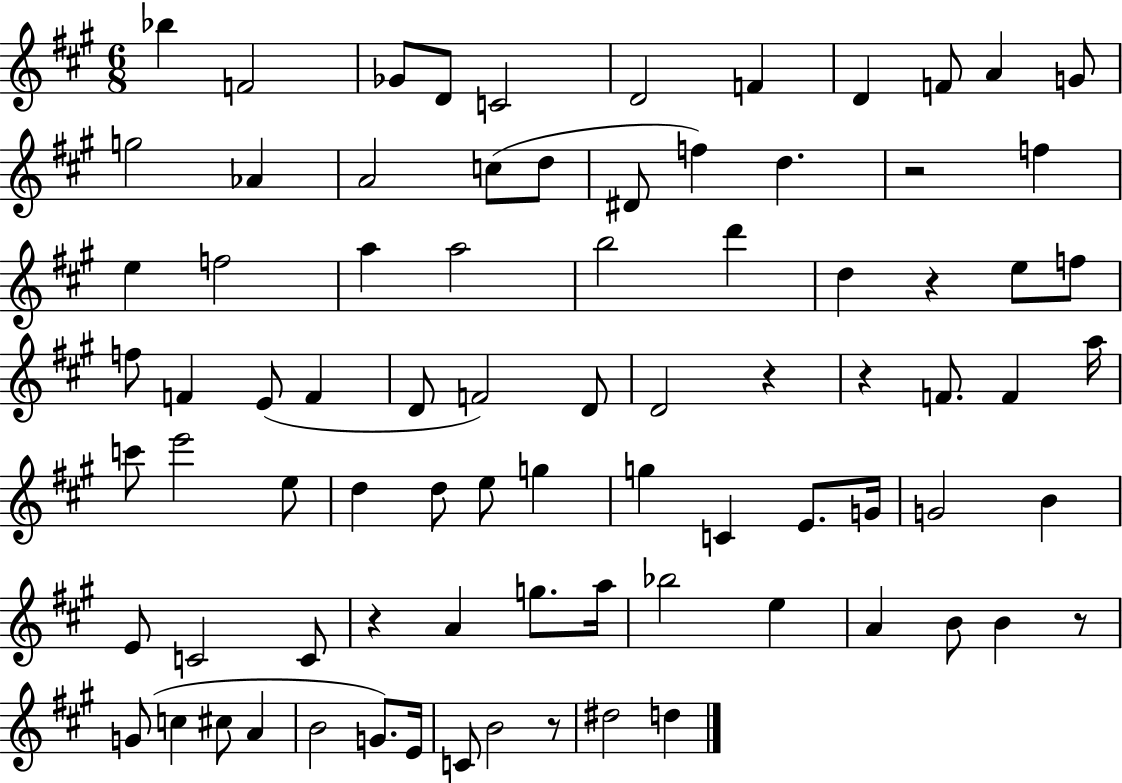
X:1
T:
M:6/8
L:1/8
K:A
_b2 =F4 | _G D =C4 | D4 =F2 | D2 =F A2 =G |
=g4 _A2 | A4 (=c d | ^D =f2) =d3 | z4 =f2 |
e2 =f4 | a2 a4 | b4 d'2 | d2 z2 e =f |
=f =F2 (E =F2 | D =F4) D | D4 z2 | z2 =F3/2 =F2 a/2 |
=c' e'4 e | d2 d e =g2 | =g2 =C2 E3/2 =G/2 | =G4 B2 |
E =C4 =C | z2 A2 =g3/2 a/2 | _b4 e2 | A2 B B2 z |
(=G =c2 ^c A2 | B4 =G3/2) E/2 | =C B4 z | ^d4 =d2 |]